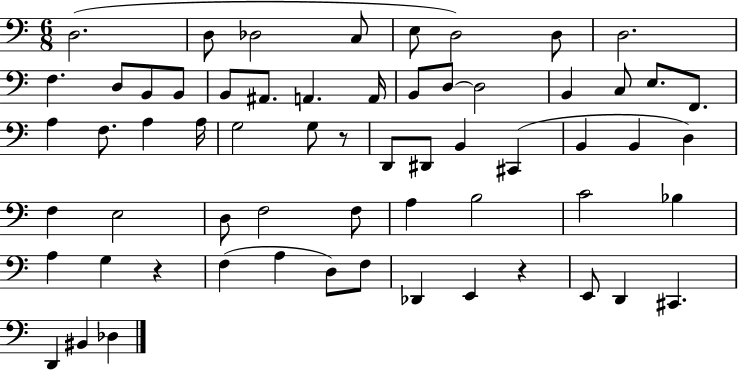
{
  \clef bass
  \numericTimeSignature
  \time 6/8
  \key c \major
  d2.( | d8 des2 c8 | e8 d2) d8 | d2. | \break f4. d8 b,8 b,8 | b,8 ais,8. a,4. a,16 | b,8 d8~ d2 | b,4 c8 e8. f,8. | \break a4 f8. a4 a16 | g2 g8 r8 | d,8 dis,8 b,4 cis,4( | b,4 b,4 d4) | \break f4 e2 | d8 f2 f8 | a4 b2 | c'2 bes4 | \break a4 g4 r4 | f4( a4 d8) f8 | des,4 e,4 r4 | e,8 d,4 cis,4. | \break d,4 bis,4 des4 | \bar "|."
}